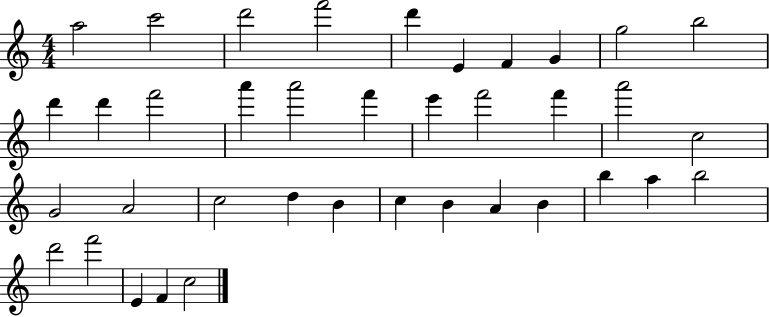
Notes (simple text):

A5/h C6/h D6/h F6/h D6/q E4/q F4/q G4/q G5/h B5/h D6/q D6/q F6/h A6/q A6/h F6/q E6/q F6/h F6/q A6/h C5/h G4/h A4/h C5/h D5/q B4/q C5/q B4/q A4/q B4/q B5/q A5/q B5/h D6/h F6/h E4/q F4/q C5/h